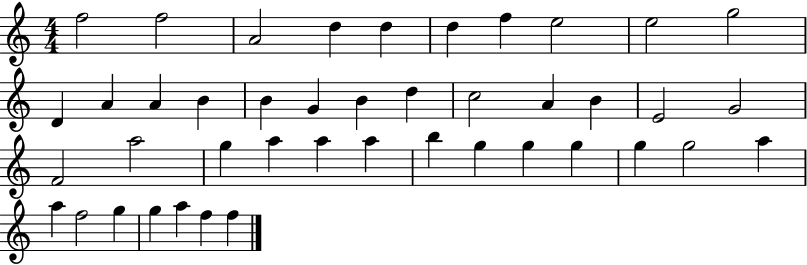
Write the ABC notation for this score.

X:1
T:
M:4/4
L:1/8
K:C
f4 f4 | A4 d2 d2 | d2 f2 e4 | e4 g4 |
D2 A2 A2 B2 | B2 G2 B2 d2 | c4 A2 B2 | E4 G4 |
F4 a4 | g2 a2 a2 a2 | b2 g2 g2 g2 | g2 g4 a2 |
a2 f4 g2 | g2 a2 f2 f2 |]